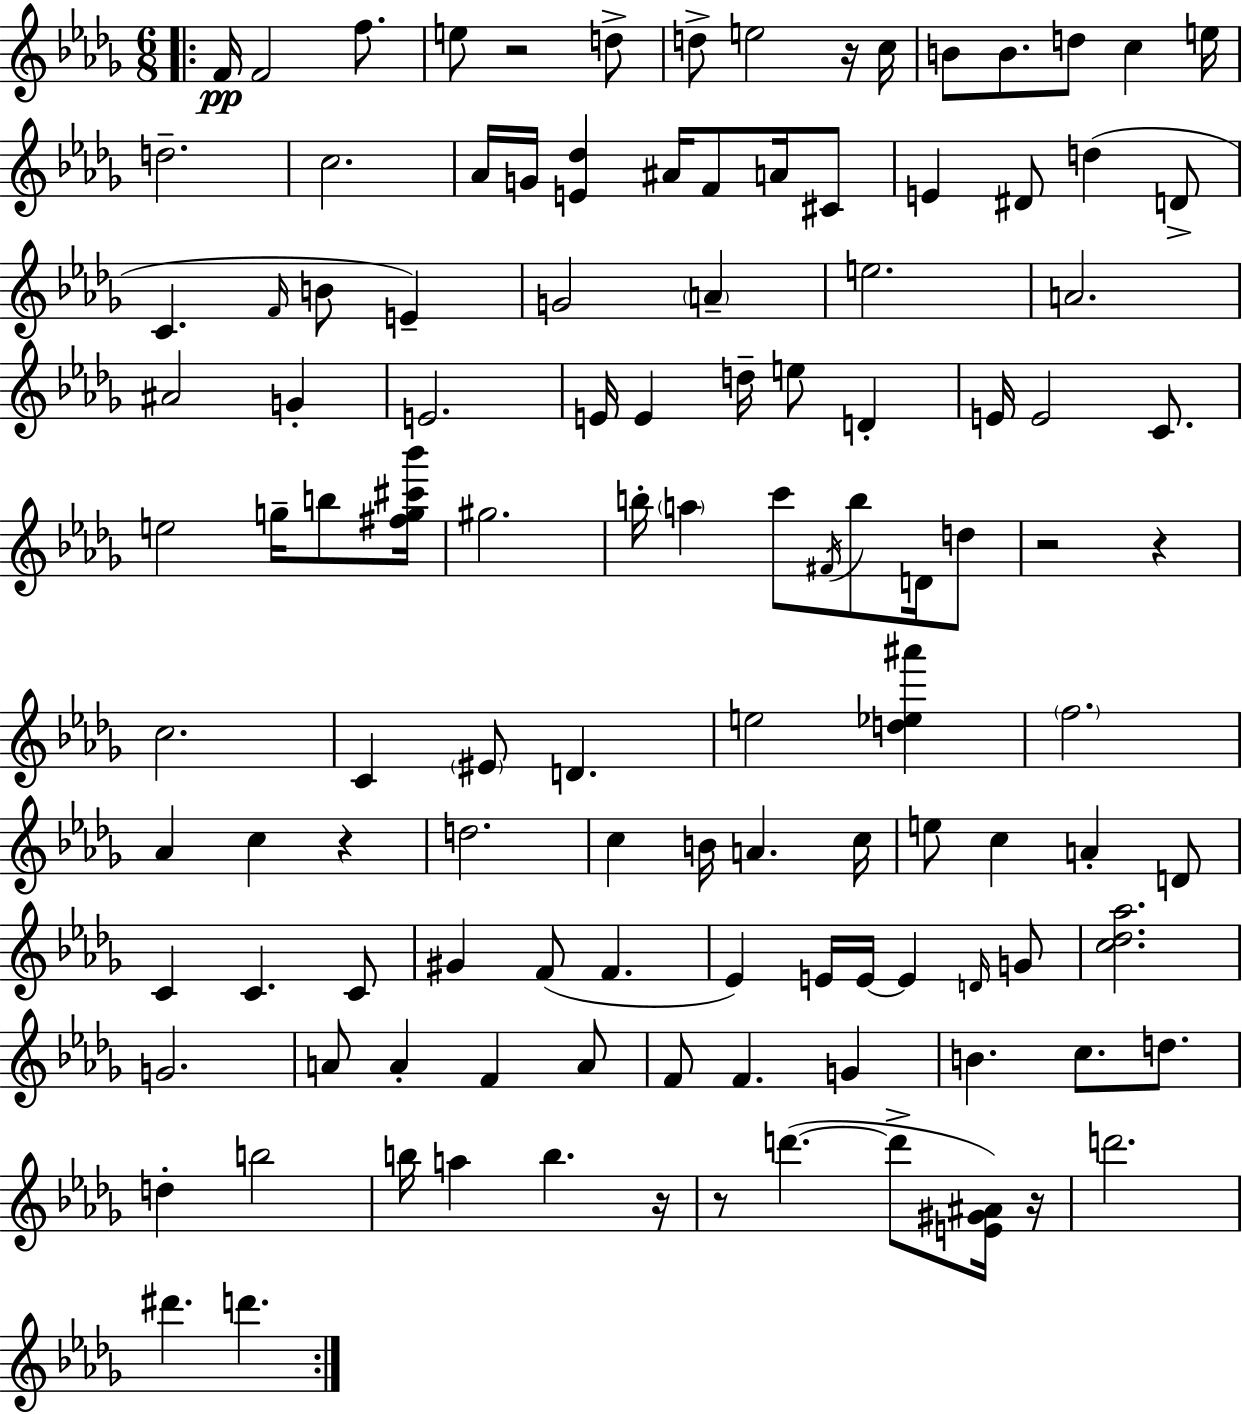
F4/s F4/h F5/e. E5/e R/h D5/e D5/e E5/h R/s C5/s B4/e B4/e. D5/e C5/q E5/s D5/h. C5/h. Ab4/s G4/s [E4,Db5]/q A#4/s F4/e A4/s C#4/e E4/q D#4/e D5/q D4/e C4/q. {F4/s} B4/e E4/q G4/h A4/q E5/h. A4/h. A#4/h G4/q E4/h. E4/s E4/q D5/s E5/e D4/q E4/s E4/h C4/e. E5/h G5/s B5/e [F#5,G5,C#6,Bb6]/s G#5/h. B5/s A5/q C6/e {F#4/s} B5/e D4/s D5/e R/h R/q C5/h. C4/q E#4/e D4/q. E5/h [D5,Eb5,A#6]/q F5/h. Ab4/q C5/q R/q D5/h. C5/q B4/s A4/q. C5/s E5/e C5/q A4/q D4/e C4/q C4/q. C4/e G#4/q F4/e F4/q. Eb4/q E4/s E4/s E4/q {D4/s} G4/e [C5,Db5,Ab5]/h. G4/h. A4/e A4/q F4/q A4/e F4/e F4/q. G4/q B4/q. C5/e. D5/e. D5/q B5/h B5/s A5/q B5/q. R/s R/e D6/q. D6/e [E4,G#4,A#4]/s R/s D6/h. D#6/q. D6/q.